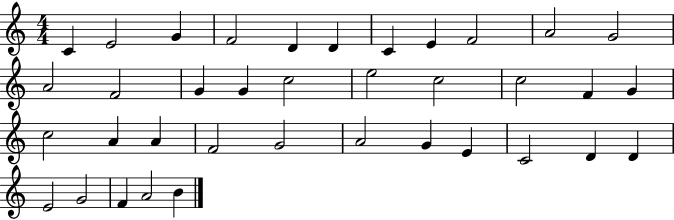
C4/q E4/h G4/q F4/h D4/q D4/q C4/q E4/q F4/h A4/h G4/h A4/h F4/h G4/q G4/q C5/h E5/h C5/h C5/h F4/q G4/q C5/h A4/q A4/q F4/h G4/h A4/h G4/q E4/q C4/h D4/q D4/q E4/h G4/h F4/q A4/h B4/q